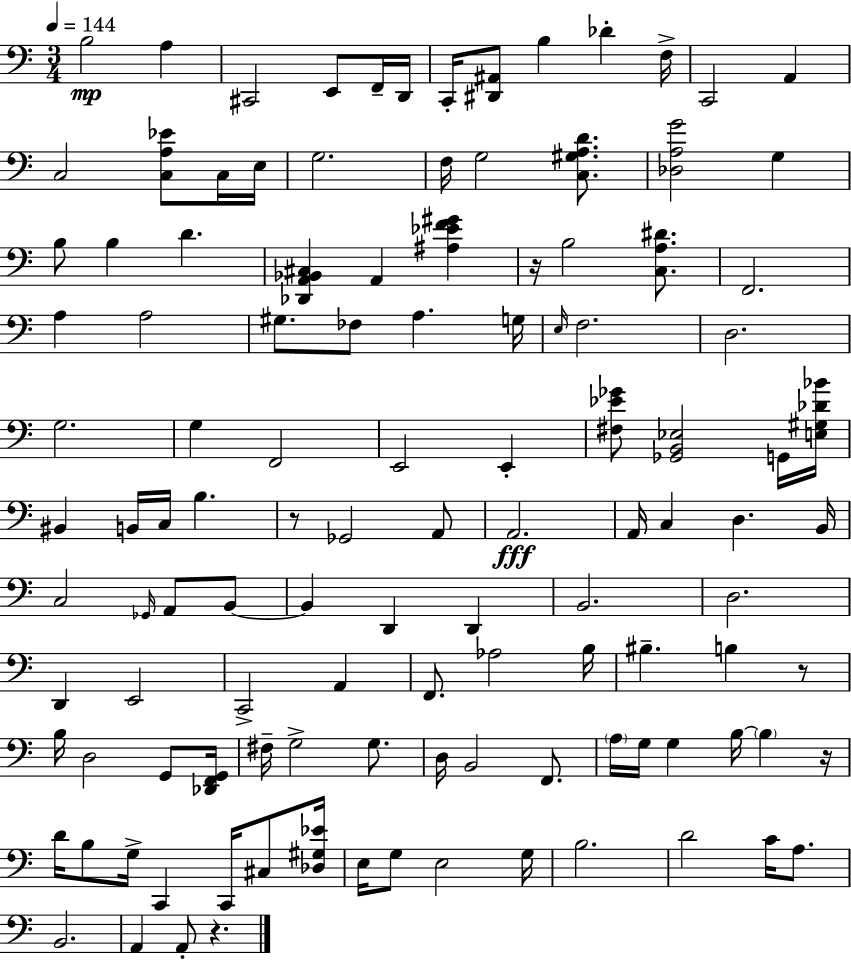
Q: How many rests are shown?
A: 5